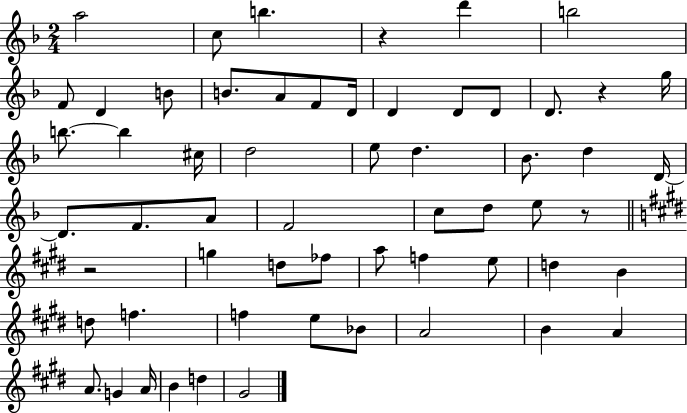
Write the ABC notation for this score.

X:1
T:
M:2/4
L:1/8
K:F
a4 | c =b3 | z2 d'2 | =b4 |
F D2 =B | =B3/2 A F D/2 | D2 D D | D3/2 z2 g/2 |
=b3/2- =b2 ^c/2 | d4 | e d3 | B3/2 d2 D/2- |
D3/2 F3/2 A | F4 | c d e z ||
K:E
z4 | =g2 =d _f | a =f2 e | =d2 B2 |
=d =f3 | =f2 e _B | A4 | B2 A2 |
A3/2 =G2 A/2 | B2 =d2 | G4 |]